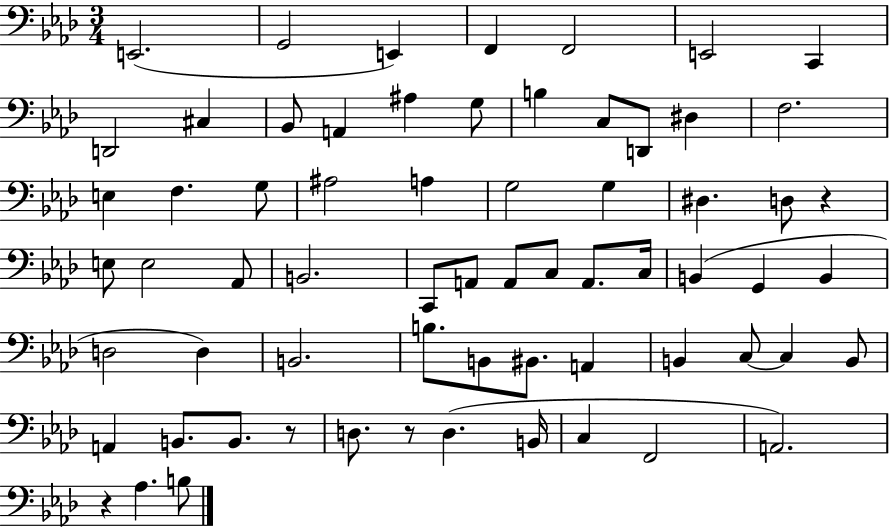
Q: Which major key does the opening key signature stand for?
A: Ab major